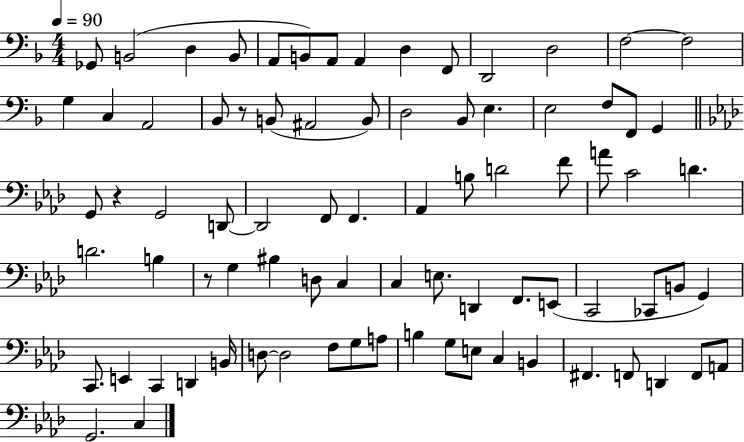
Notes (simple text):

Gb2/e B2/h D3/q B2/e A2/e B2/e A2/e A2/q D3/q F2/e D2/h D3/h F3/h F3/h G3/q C3/q A2/h Bb2/e R/e B2/e A#2/h B2/e D3/h Bb2/e E3/q. E3/h F3/e F2/e G2/q G2/e R/q G2/h D2/e D2/h F2/e F2/q. Ab2/q B3/e D4/h F4/e A4/e C4/h D4/q. D4/h. B3/q R/e G3/q B#3/q D3/e C3/q C3/q E3/e. D2/q F2/e. E2/e C2/h Cb2/e B2/e G2/q C2/e. E2/q C2/q D2/q B2/s D3/e D3/h F3/e G3/e A3/e B3/q G3/e E3/e C3/q B2/q F#2/q. F2/e D2/q F2/e A2/e G2/h. C3/q